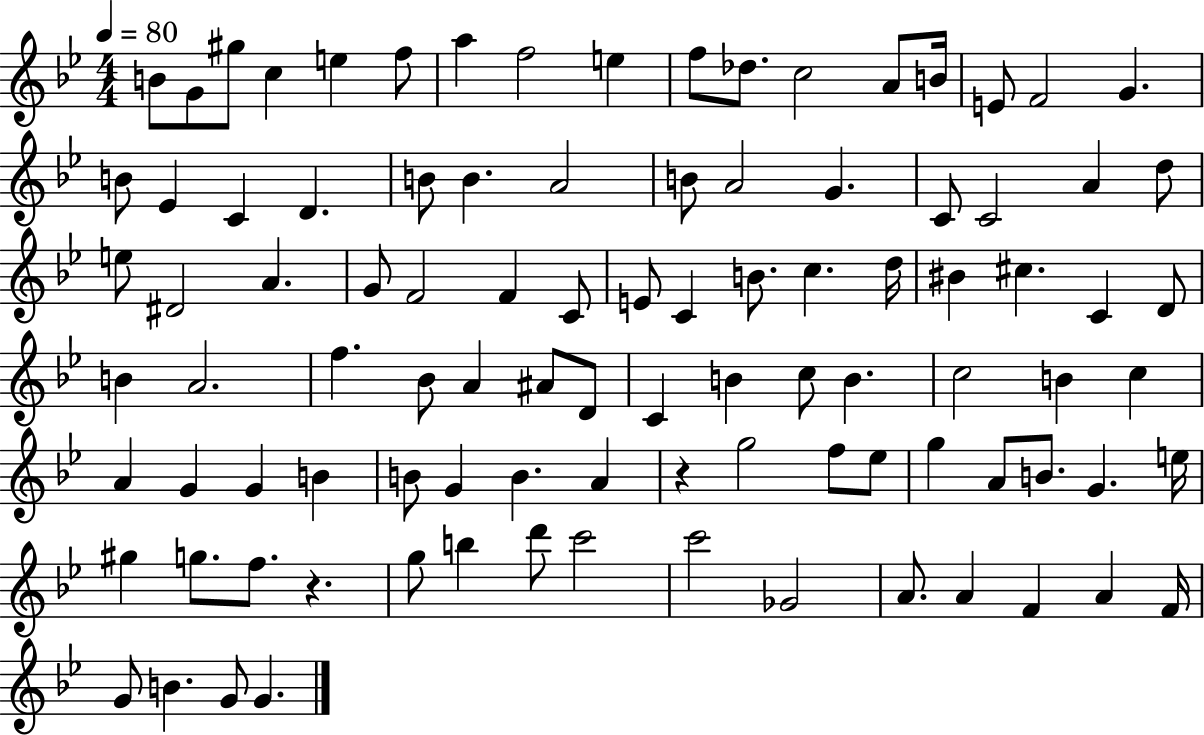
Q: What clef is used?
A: treble